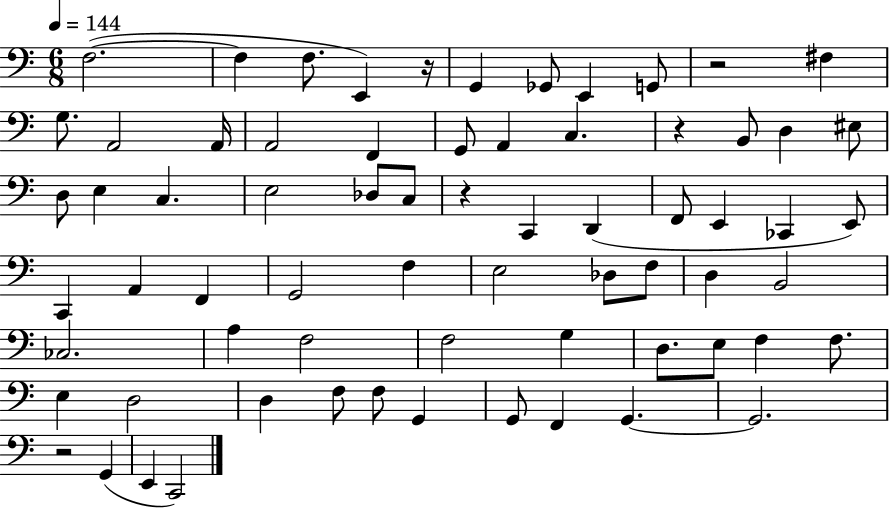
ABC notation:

X:1
T:
M:6/8
L:1/8
Q:1/4=144
K:C clef=bass
(F,6- | F,2 F,3/2 E,,2) z/2 | G,,2 _G,, E,,2 =G,, | z4 ^F,2 |
G,3/2 A,,4 A,,/2 | A,,4 F,,2 | G,, A,,2 C,3 | z2 B,, D,2 ^E, |
D, E,2 C,3 | E,4 _D, C, | z2 C,,2 (D,,2 | F,, E,,2 _C,,2 E,,) |
C,,2 A,,2 F,,2 | G,,4 F,2 | E,4 _D, F, | D,2 B,,4 |
_C,6 | A,2 F,4 | F,4 G,2 | D,3/2 E, F,2 F,3/2 |
E,2 D,4 | D,2 F, F, G,,2 | G,, F,,2 G,,3- | G,,6 |
z4 (G,,2 | E,,2 C,,4) |]